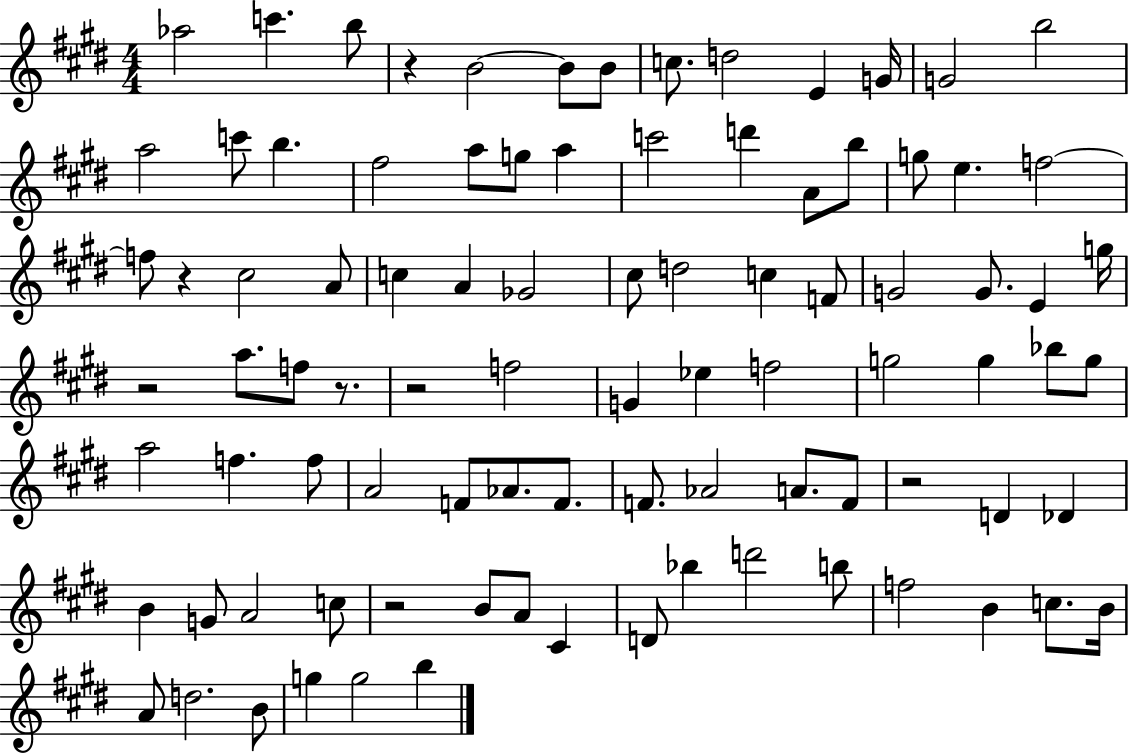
Ab5/h C6/q. B5/e R/q B4/h B4/e B4/e C5/e. D5/h E4/q G4/s G4/h B5/h A5/h C6/e B5/q. F#5/h A5/e G5/e A5/q C6/h D6/q A4/e B5/e G5/e E5/q. F5/h F5/e R/q C#5/h A4/e C5/q A4/q Gb4/h C#5/e D5/h C5/q F4/e G4/h G4/e. E4/q G5/s R/h A5/e. F5/e R/e. R/h F5/h G4/q Eb5/q F5/h G5/h G5/q Bb5/e G5/e A5/h F5/q. F5/e A4/h F4/e Ab4/e. F4/e. F4/e. Ab4/h A4/e. F4/e R/h D4/q Db4/q B4/q G4/e A4/h C5/e R/h B4/e A4/e C#4/q D4/e Bb5/q D6/h B5/e F5/h B4/q C5/e. B4/s A4/e D5/h. B4/e G5/q G5/h B5/q